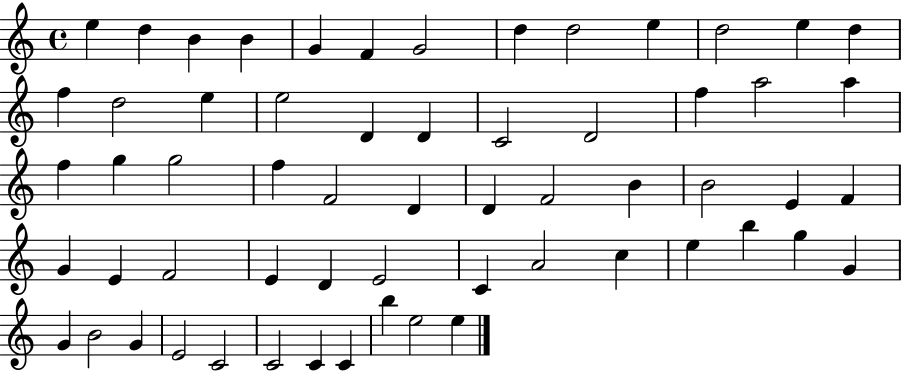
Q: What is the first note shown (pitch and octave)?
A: E5